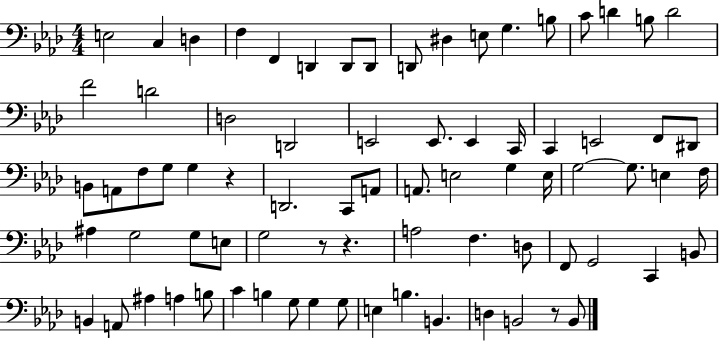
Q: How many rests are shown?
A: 4